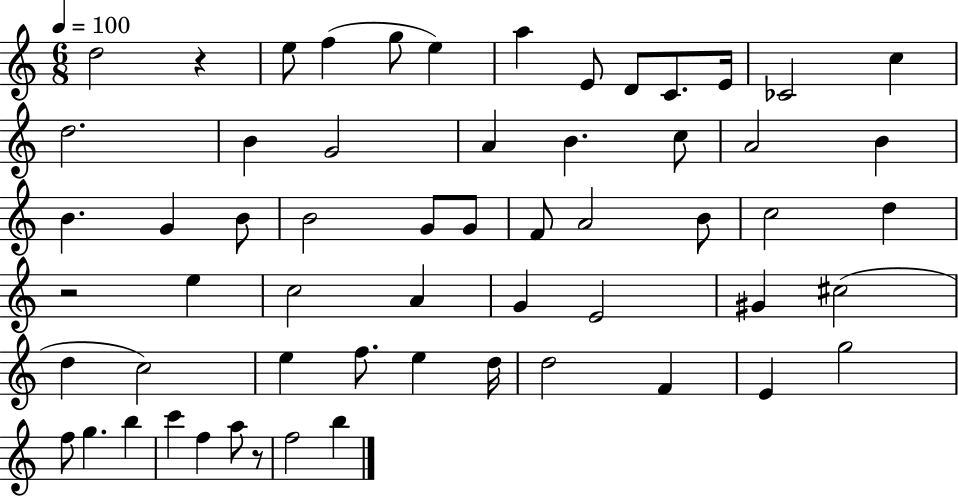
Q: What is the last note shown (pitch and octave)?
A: B5